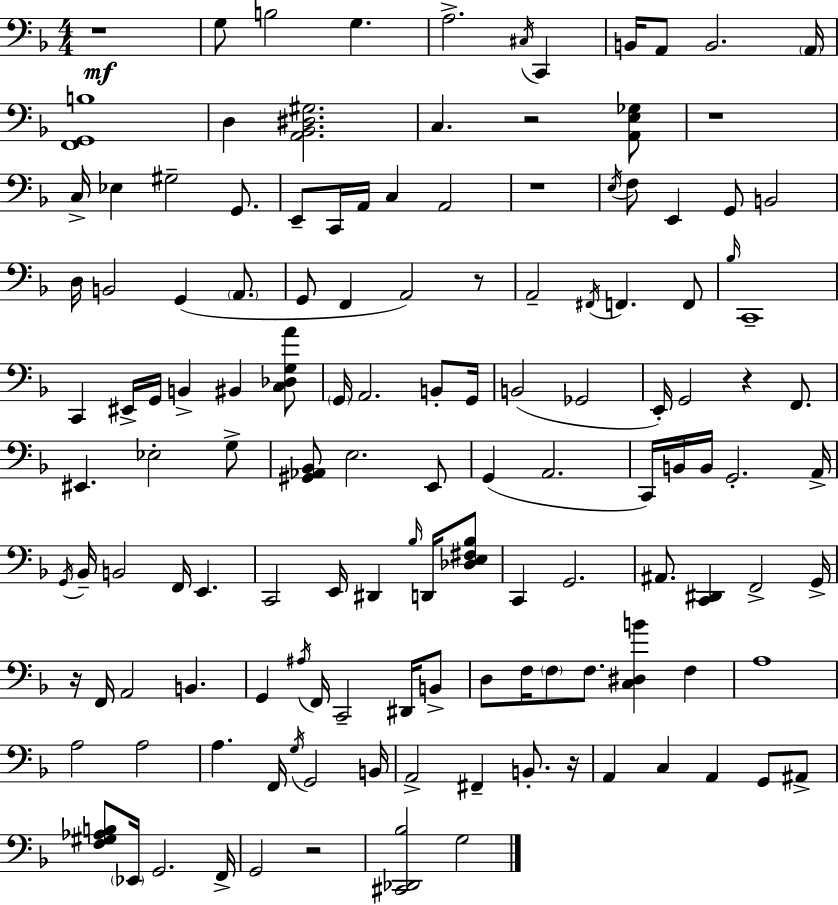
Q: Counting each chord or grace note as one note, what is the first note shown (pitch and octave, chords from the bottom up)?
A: G3